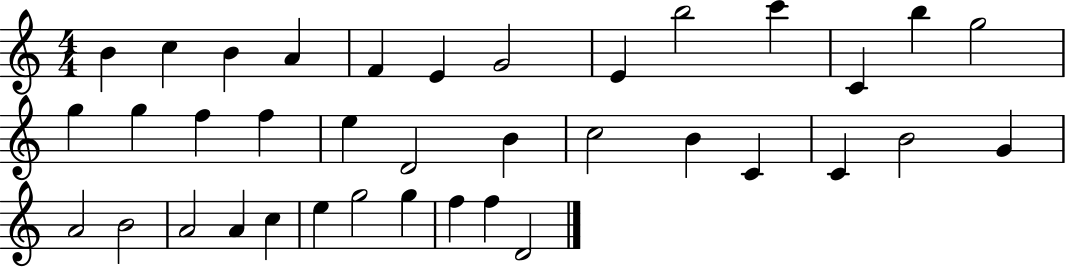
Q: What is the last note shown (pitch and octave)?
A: D4